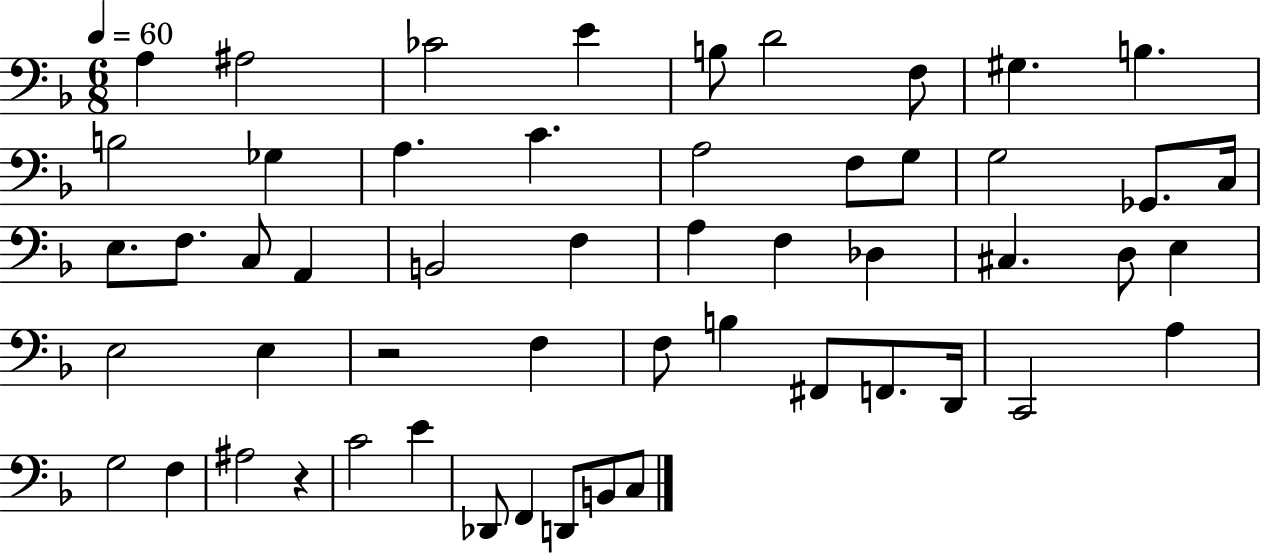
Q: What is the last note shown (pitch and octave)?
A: C3